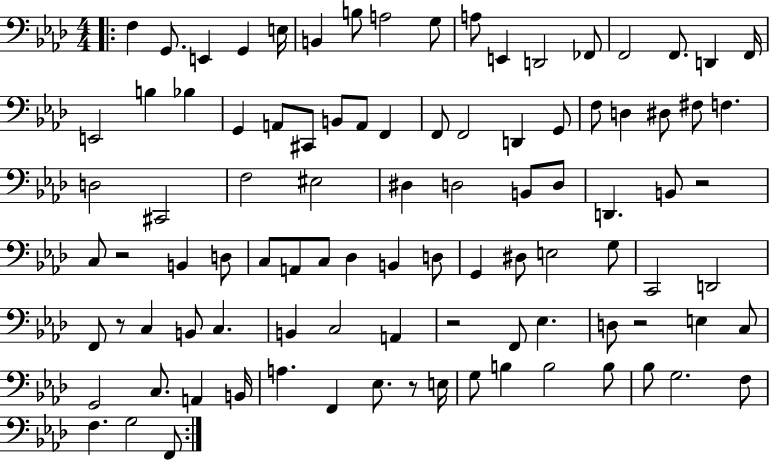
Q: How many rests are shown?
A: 6